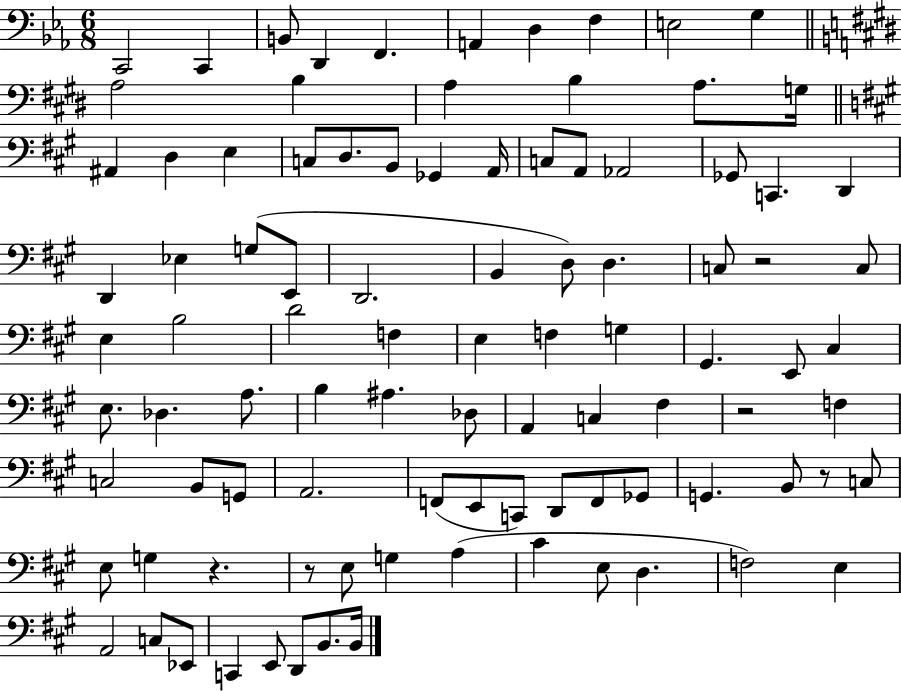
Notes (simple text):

C2/h C2/q B2/e D2/q F2/q. A2/q D3/q F3/q E3/h G3/q A3/h B3/q A3/q B3/q A3/e. G3/s A#2/q D3/q E3/q C3/e D3/e. B2/e Gb2/q A2/s C3/e A2/e Ab2/h Gb2/e C2/q. D2/q D2/q Eb3/q G3/e E2/e D2/h. B2/q D3/e D3/q. C3/e R/h C3/e E3/q B3/h D4/h F3/q E3/q F3/q G3/q G#2/q. E2/e C#3/q E3/e. Db3/q. A3/e. B3/q A#3/q. Db3/e A2/q C3/q F#3/q R/h F3/q C3/h B2/e G2/e A2/h. F2/e E2/e C2/e D2/e F2/e Gb2/e G2/q. B2/e R/e C3/e E3/e G3/q R/q. R/e E3/e G3/q A3/q C#4/q E3/e D3/q. F3/h E3/q A2/h C3/e Eb2/e C2/q E2/e D2/e B2/e. B2/s